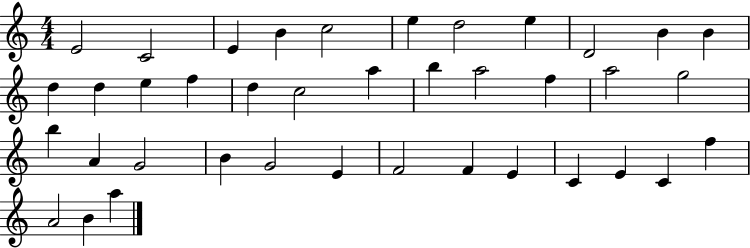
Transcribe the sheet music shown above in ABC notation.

X:1
T:
M:4/4
L:1/8
K:C
E4 C4 | E2 B2 c4 | e2 d4 e2 | D4 B2 B2 |
d2 d2 e2 f2 | d2 c4 a2 | b2 a4 f2 | a4 g4 |
b2 A2 G4 | B2 G4 E2 | F4 F2 E2 | C2 E2 C2 f2 |
A4 B2 a2 |]